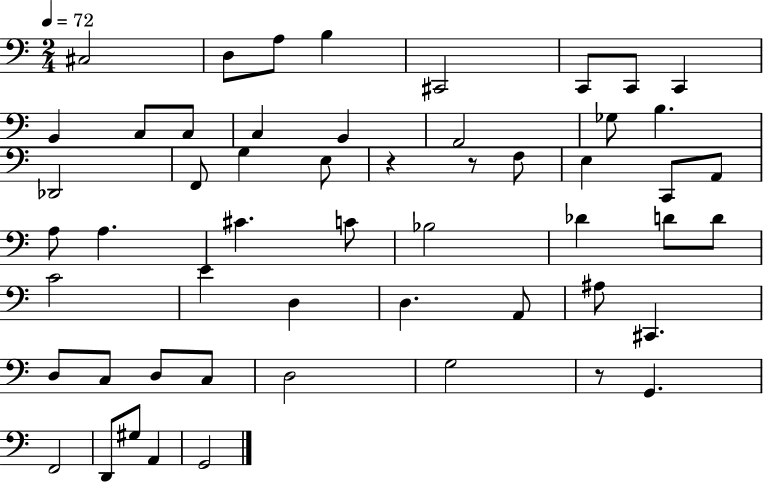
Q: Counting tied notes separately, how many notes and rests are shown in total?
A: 54